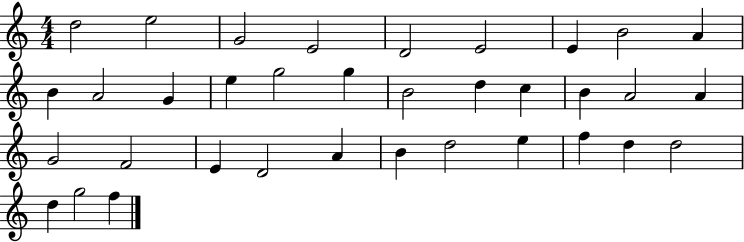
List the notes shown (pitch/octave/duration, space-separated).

D5/h E5/h G4/h E4/h D4/h E4/h E4/q B4/h A4/q B4/q A4/h G4/q E5/q G5/h G5/q B4/h D5/q C5/q B4/q A4/h A4/q G4/h F4/h E4/q D4/h A4/q B4/q D5/h E5/q F5/q D5/q D5/h D5/q G5/h F5/q